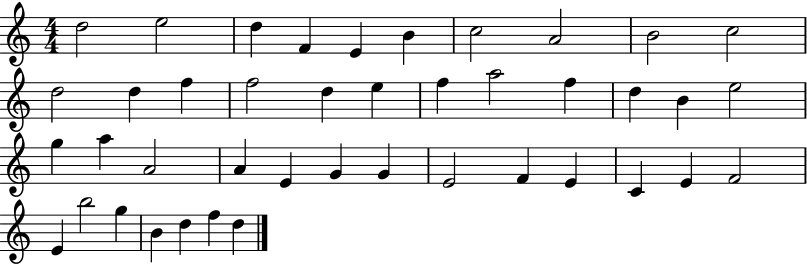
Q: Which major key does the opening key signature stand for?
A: C major